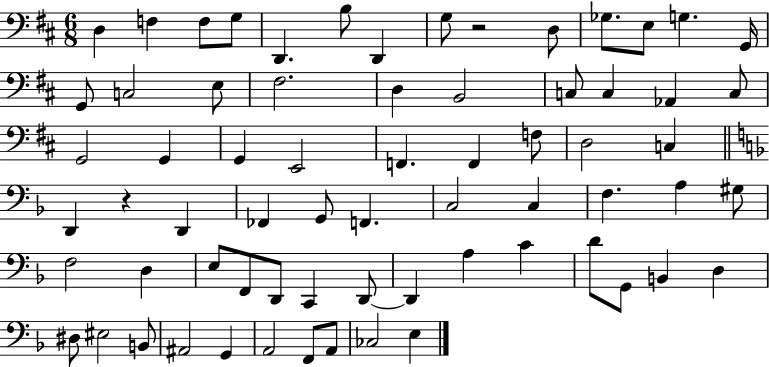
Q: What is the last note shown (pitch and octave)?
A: E3